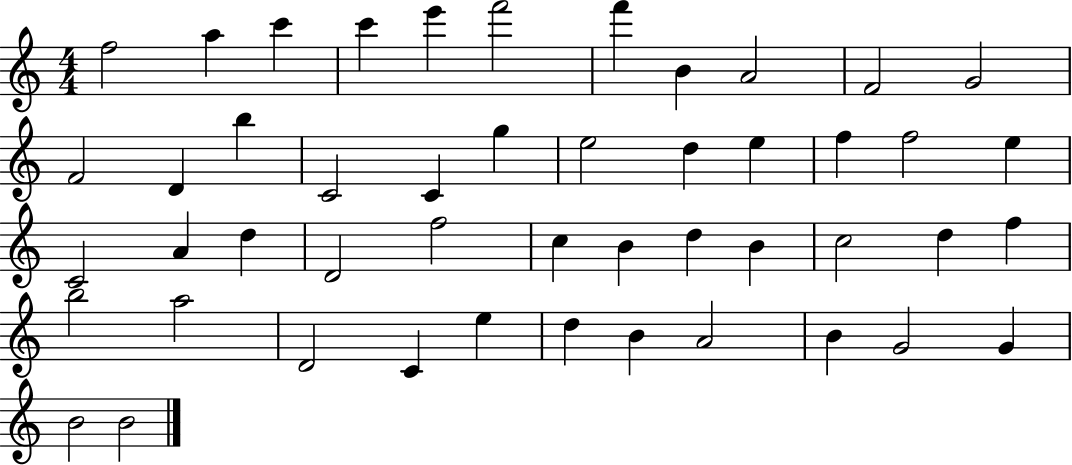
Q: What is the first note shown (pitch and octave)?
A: F5